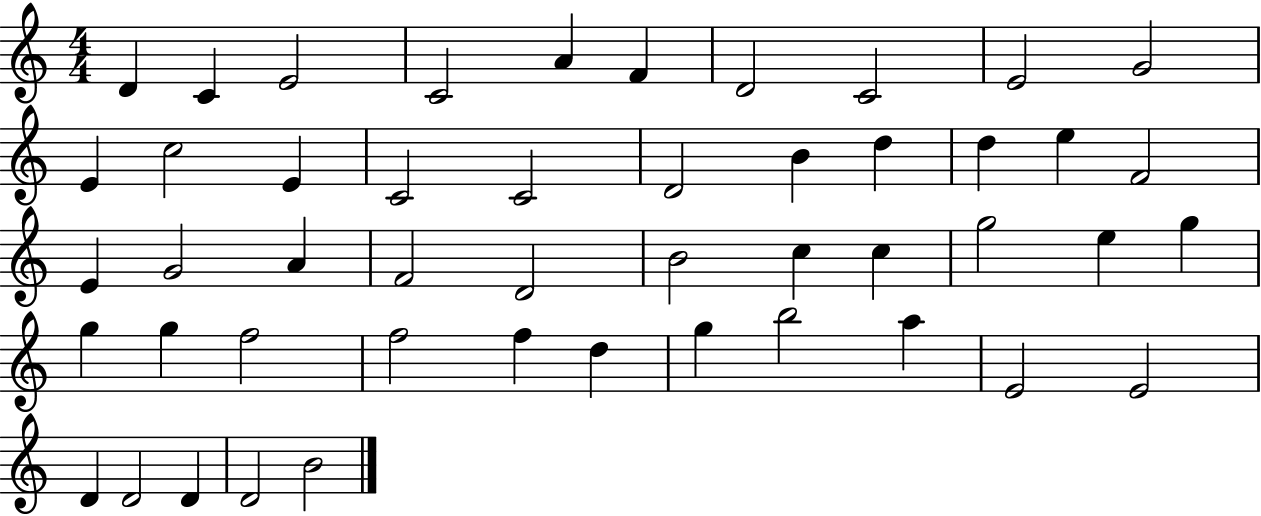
D4/q C4/q E4/h C4/h A4/q F4/q D4/h C4/h E4/h G4/h E4/q C5/h E4/q C4/h C4/h D4/h B4/q D5/q D5/q E5/q F4/h E4/q G4/h A4/q F4/h D4/h B4/h C5/q C5/q G5/h E5/q G5/q G5/q G5/q F5/h F5/h F5/q D5/q G5/q B5/h A5/q E4/h E4/h D4/q D4/h D4/q D4/h B4/h